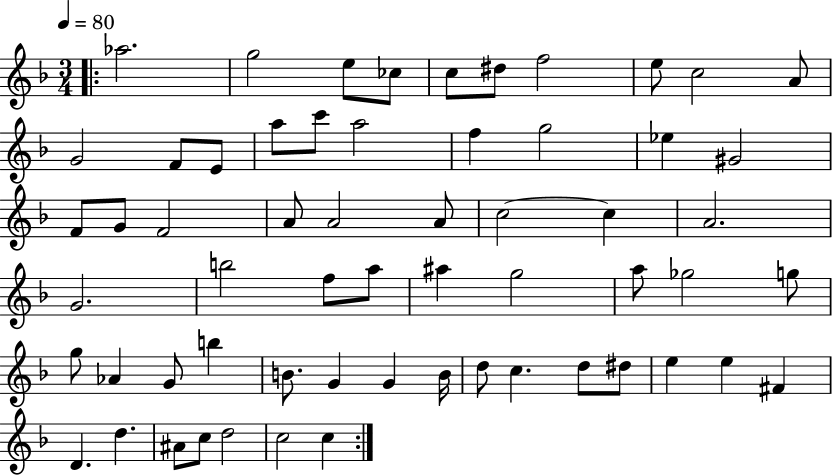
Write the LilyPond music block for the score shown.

{
  \clef treble
  \numericTimeSignature
  \time 3/4
  \key f \major
  \tempo 4 = 80
  \repeat volta 2 { \bar ".|:" aes''2. | g''2 e''8 ces''8 | c''8 dis''8 f''2 | e''8 c''2 a'8 | \break g'2 f'8 e'8 | a''8 c'''8 a''2 | f''4 g''2 | ees''4 gis'2 | \break f'8 g'8 f'2 | a'8 a'2 a'8 | c''2~ c''4 | a'2. | \break g'2. | b''2 f''8 a''8 | ais''4 g''2 | a''8 ges''2 g''8 | \break g''8 aes'4 g'8 b''4 | b'8. g'4 g'4 b'16 | d''8 c''4. d''8 dis''8 | e''4 e''4 fis'4 | \break d'4. d''4. | ais'8 c''8 d''2 | c''2 c''4 | }
}